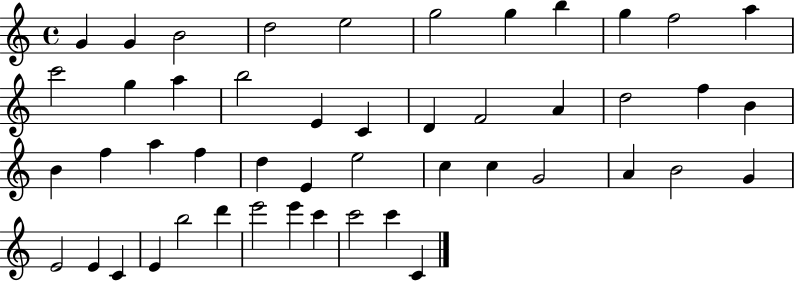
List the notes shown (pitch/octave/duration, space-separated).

G4/q G4/q B4/h D5/h E5/h G5/h G5/q B5/q G5/q F5/h A5/q C6/h G5/q A5/q B5/h E4/q C4/q D4/q F4/h A4/q D5/h F5/q B4/q B4/q F5/q A5/q F5/q D5/q E4/q E5/h C5/q C5/q G4/h A4/q B4/h G4/q E4/h E4/q C4/q E4/q B5/h D6/q E6/h E6/q C6/q C6/h C6/q C4/q